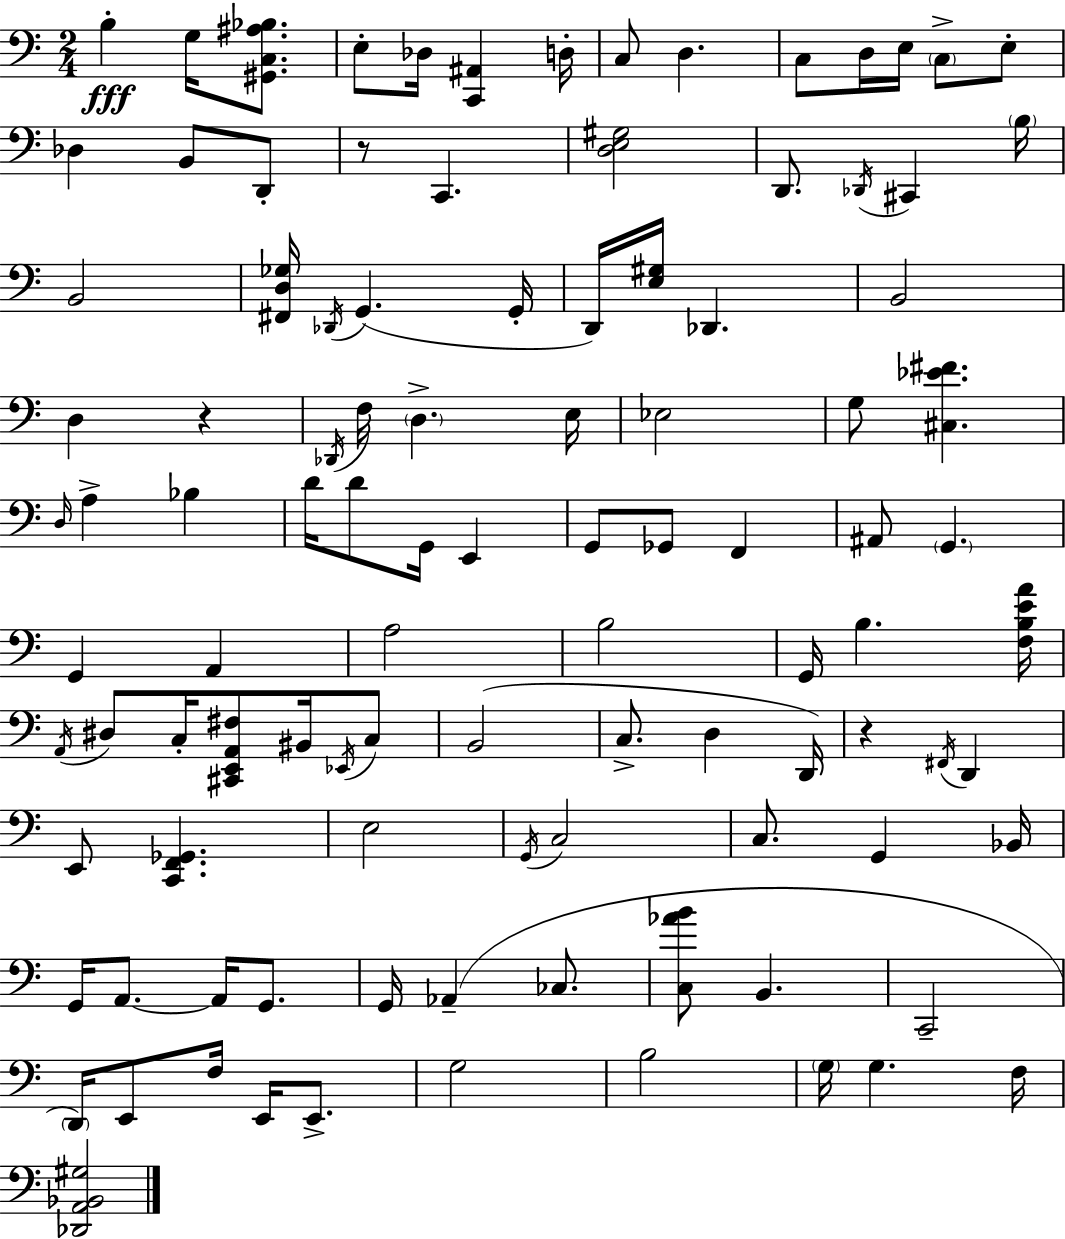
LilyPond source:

{
  \clef bass
  \numericTimeSignature
  \time 2/4
  \key c \major
  b4-.\fff g16 <gis, c ais bes>8. | e8-. des16 <c, ais,>4 d16-. | c8 d4. | c8 d16 e16 \parenthesize c8-> e8-. | \break des4 b,8 d,8-. | r8 c,4. | <d e gis>2 | d,8. \acciaccatura { des,16 } cis,4 \parenthesize b16 | \break b,2 | <fis, d ges>16 \acciaccatura { des,16 } g,4.( g,16-. | d,16) <e gis>16 des,4. | b,2 | \break d4 r4 | \acciaccatura { des,16 } f16 \parenthesize d4.-> e16 | ees2 | g8 <cis ees' fis'>4. | \break \grace { d16 } a4-> bes4 | d'16 d'8 g,16 e,4 | g,8 ges,8 f,4 | ais,8 \parenthesize g,4. | \break g,4 a,4 | a2 | b2 | g,16 b4. <f b e' a'>16 | \break \acciaccatura { a,16 } dis8 c16-. <cis, e, a, fis>8 bis,16 \acciaccatura { ees,16 } c8 | b,2( | c8.-> d4 d,16) | r4 \acciaccatura { fis,16 } d,4 | \break e,8 <c, f, ges,>4. | e2 | \acciaccatura { g,16 } c2 | c8. g,4 bes,16 | \break g,16 a,8.~ a,16 g,8. | g,16 aes,4--( ces8. | <c aes' b'>8 b,4. | c,2-- | \break \parenthesize d,16) e,8 f16 e,16 e,8.-> | g2 | b2 | \parenthesize g16 g4. f16 | \break <des, a, bes, gis>2 | \bar "|."
}